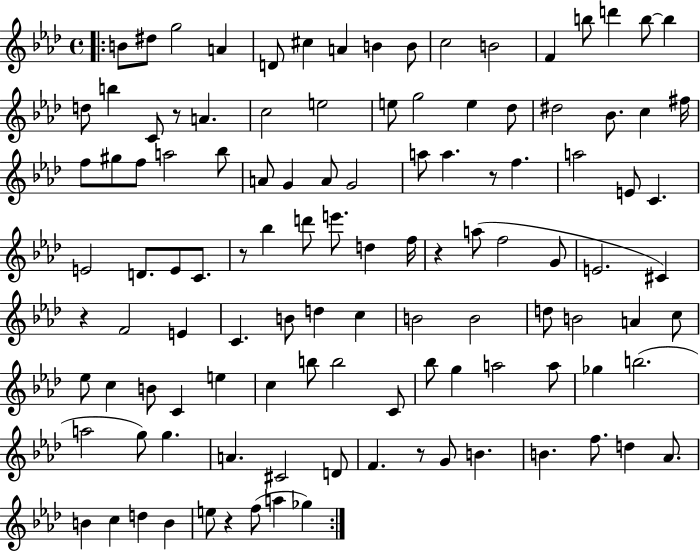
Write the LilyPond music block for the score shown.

{
  \clef treble
  \time 4/4
  \defaultTimeSignature
  \key aes \major
  \repeat volta 2 { \bar ".|:" b'8 dis''8 g''2 a'4 | d'8 cis''4 a'4 b'4 b'8 | c''2 b'2 | f'4 b''8 d'''4 b''8~ b''4 | \break d''8 b''4 c'8 r8 a'4. | c''2 e''2 | e''8 g''2 e''4 des''8 | dis''2 bes'8. c''4 fis''16 | \break f''8 gis''8 f''8 a''2 bes''8 | a'8 g'4 a'8 g'2 | a''8 a''4. r8 f''4. | a''2 e'8 c'4. | \break e'2 d'8. e'8 c'8. | r8 bes''4 d'''8 e'''8. d''4 f''16 | r4 a''8( f''2 g'8 | e'2. cis'4) | \break r4 f'2 e'4 | c'4. b'8 d''4 c''4 | b'2 b'2 | d''8 b'2 a'4 c''8 | \break ees''8 c''4 b'8 c'4 e''4 | c''4 b''8 b''2 c'8 | bes''8 g''4 a''2 a''8 | ges''4 b''2.( | \break a''2 g''8) g''4. | a'4. cis'2 d'8 | f'4. r8 g'8 b'4. | b'4. f''8. d''4 aes'8. | \break b'4 c''4 d''4 b'4 | e''8 r4 f''8( a''4 ges''4) | }
}